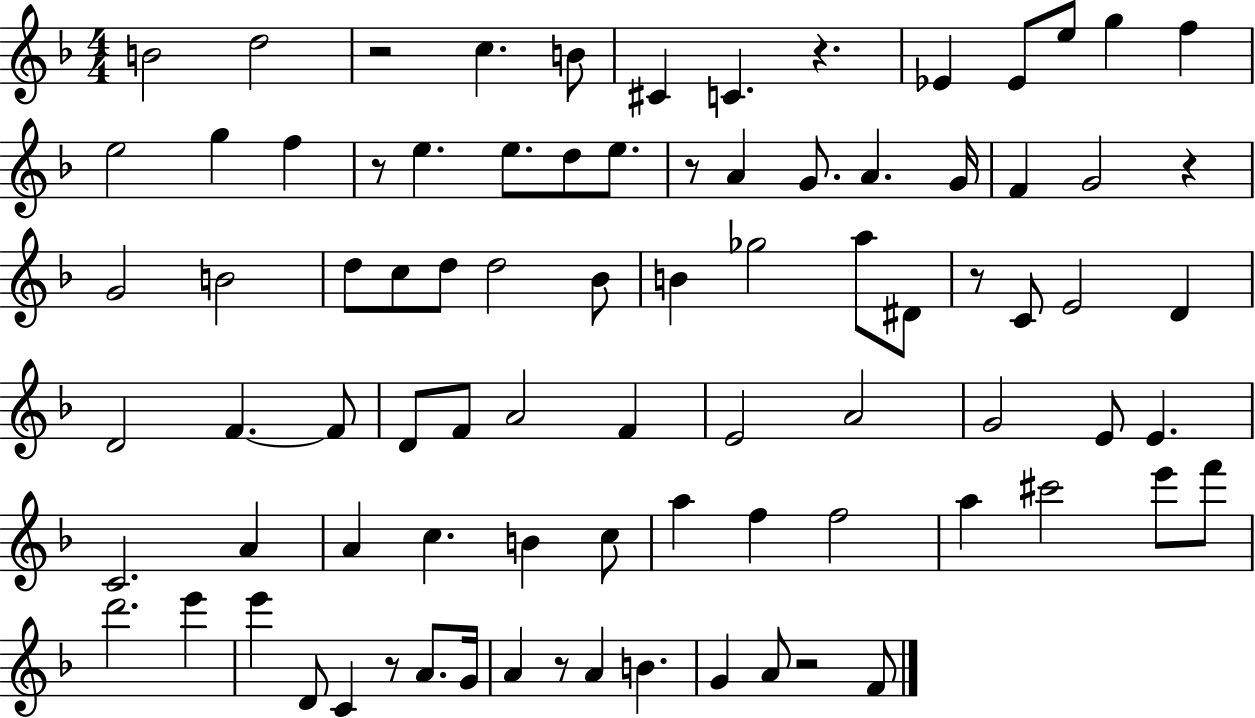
{
  \clef treble
  \numericTimeSignature
  \time 4/4
  \key f \major
  b'2 d''2 | r2 c''4. b'8 | cis'4 c'4. r4. | ees'4 ees'8 e''8 g''4 f''4 | \break e''2 g''4 f''4 | r8 e''4. e''8. d''8 e''8. | r8 a'4 g'8. a'4. g'16 | f'4 g'2 r4 | \break g'2 b'2 | d''8 c''8 d''8 d''2 bes'8 | b'4 ges''2 a''8 dis'8 | r8 c'8 e'2 d'4 | \break d'2 f'4.~ f'8 | d'8 f'8 a'2 f'4 | e'2 a'2 | g'2 e'8 e'4. | \break c'2. a'4 | a'4 c''4. b'4 c''8 | a''4 f''4 f''2 | a''4 cis'''2 e'''8 f'''8 | \break d'''2. e'''4 | e'''4 d'8 c'4 r8 a'8. g'16 | a'4 r8 a'4 b'4. | g'4 a'8 r2 f'8 | \break \bar "|."
}